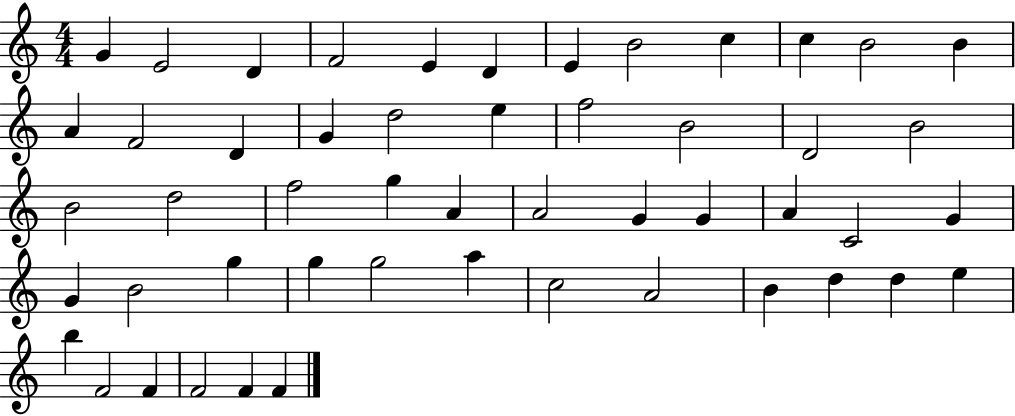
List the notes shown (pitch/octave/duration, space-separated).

G4/q E4/h D4/q F4/h E4/q D4/q E4/q B4/h C5/q C5/q B4/h B4/q A4/q F4/h D4/q G4/q D5/h E5/q F5/h B4/h D4/h B4/h B4/h D5/h F5/h G5/q A4/q A4/h G4/q G4/q A4/q C4/h G4/q G4/q B4/h G5/q G5/q G5/h A5/q C5/h A4/h B4/q D5/q D5/q E5/q B5/q F4/h F4/q F4/h F4/q F4/q